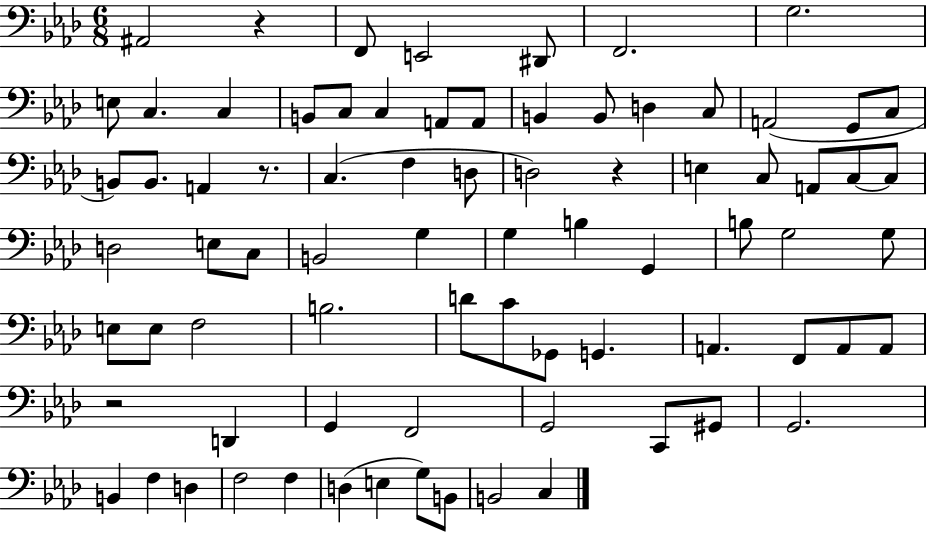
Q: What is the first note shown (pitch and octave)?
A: A#2